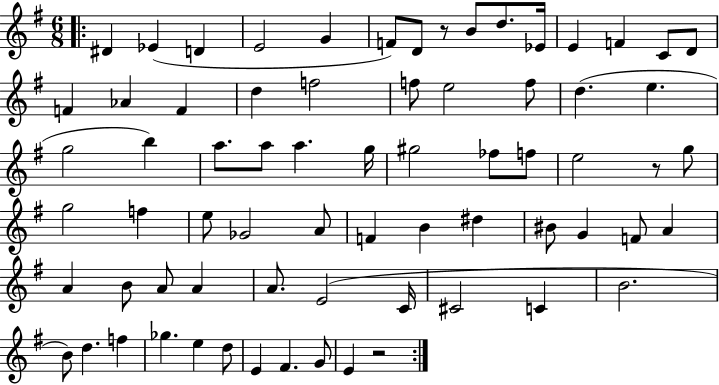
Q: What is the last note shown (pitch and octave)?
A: E4